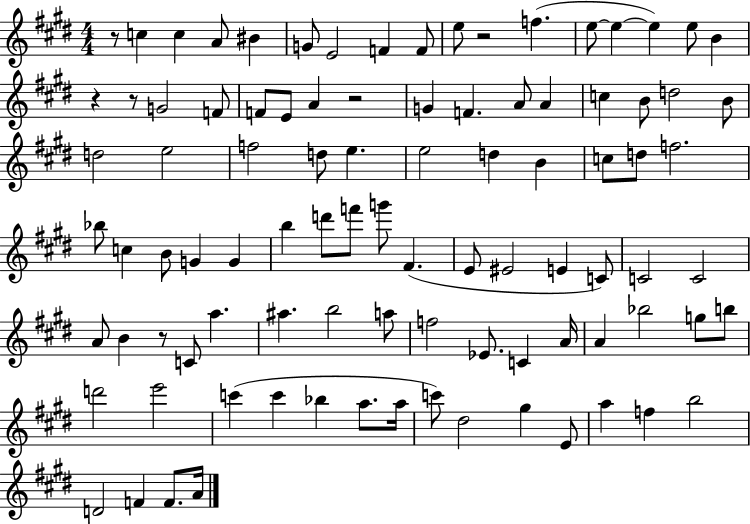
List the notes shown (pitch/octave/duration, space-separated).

R/e C5/q C5/q A4/e B#4/q G4/e E4/h F4/q F4/e E5/e R/h F5/q. E5/e E5/q E5/q E5/e B4/q R/q R/e G4/h F4/e F4/e E4/e A4/q R/h G4/q F4/q. A4/e A4/q C5/q B4/e D5/h B4/e D5/h E5/h F5/h D5/e E5/q. E5/h D5/q B4/q C5/e D5/e F5/h. Bb5/e C5/q B4/e G4/q G4/q B5/q D6/e F6/e G6/e F#4/q. E4/e E#4/h E4/q C4/e C4/h C4/h A4/e B4/q R/e C4/e A5/q. A#5/q. B5/h A5/e F5/h Eb4/e. C4/q A4/s A4/q Bb5/h G5/e B5/e D6/h E6/h C6/q C6/q Bb5/q A5/e. A5/s C6/e D#5/h G#5/q E4/e A5/q F5/q B5/h D4/h F4/q F4/e. A4/s